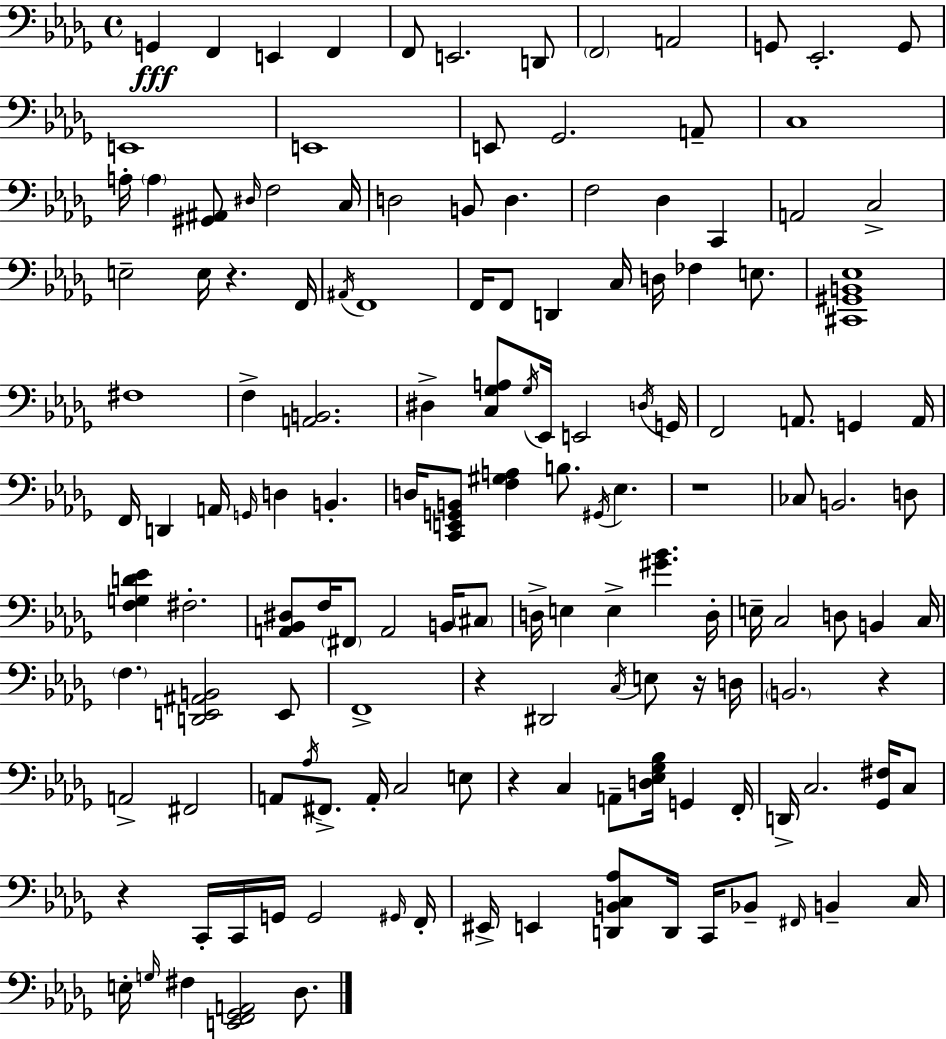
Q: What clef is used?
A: bass